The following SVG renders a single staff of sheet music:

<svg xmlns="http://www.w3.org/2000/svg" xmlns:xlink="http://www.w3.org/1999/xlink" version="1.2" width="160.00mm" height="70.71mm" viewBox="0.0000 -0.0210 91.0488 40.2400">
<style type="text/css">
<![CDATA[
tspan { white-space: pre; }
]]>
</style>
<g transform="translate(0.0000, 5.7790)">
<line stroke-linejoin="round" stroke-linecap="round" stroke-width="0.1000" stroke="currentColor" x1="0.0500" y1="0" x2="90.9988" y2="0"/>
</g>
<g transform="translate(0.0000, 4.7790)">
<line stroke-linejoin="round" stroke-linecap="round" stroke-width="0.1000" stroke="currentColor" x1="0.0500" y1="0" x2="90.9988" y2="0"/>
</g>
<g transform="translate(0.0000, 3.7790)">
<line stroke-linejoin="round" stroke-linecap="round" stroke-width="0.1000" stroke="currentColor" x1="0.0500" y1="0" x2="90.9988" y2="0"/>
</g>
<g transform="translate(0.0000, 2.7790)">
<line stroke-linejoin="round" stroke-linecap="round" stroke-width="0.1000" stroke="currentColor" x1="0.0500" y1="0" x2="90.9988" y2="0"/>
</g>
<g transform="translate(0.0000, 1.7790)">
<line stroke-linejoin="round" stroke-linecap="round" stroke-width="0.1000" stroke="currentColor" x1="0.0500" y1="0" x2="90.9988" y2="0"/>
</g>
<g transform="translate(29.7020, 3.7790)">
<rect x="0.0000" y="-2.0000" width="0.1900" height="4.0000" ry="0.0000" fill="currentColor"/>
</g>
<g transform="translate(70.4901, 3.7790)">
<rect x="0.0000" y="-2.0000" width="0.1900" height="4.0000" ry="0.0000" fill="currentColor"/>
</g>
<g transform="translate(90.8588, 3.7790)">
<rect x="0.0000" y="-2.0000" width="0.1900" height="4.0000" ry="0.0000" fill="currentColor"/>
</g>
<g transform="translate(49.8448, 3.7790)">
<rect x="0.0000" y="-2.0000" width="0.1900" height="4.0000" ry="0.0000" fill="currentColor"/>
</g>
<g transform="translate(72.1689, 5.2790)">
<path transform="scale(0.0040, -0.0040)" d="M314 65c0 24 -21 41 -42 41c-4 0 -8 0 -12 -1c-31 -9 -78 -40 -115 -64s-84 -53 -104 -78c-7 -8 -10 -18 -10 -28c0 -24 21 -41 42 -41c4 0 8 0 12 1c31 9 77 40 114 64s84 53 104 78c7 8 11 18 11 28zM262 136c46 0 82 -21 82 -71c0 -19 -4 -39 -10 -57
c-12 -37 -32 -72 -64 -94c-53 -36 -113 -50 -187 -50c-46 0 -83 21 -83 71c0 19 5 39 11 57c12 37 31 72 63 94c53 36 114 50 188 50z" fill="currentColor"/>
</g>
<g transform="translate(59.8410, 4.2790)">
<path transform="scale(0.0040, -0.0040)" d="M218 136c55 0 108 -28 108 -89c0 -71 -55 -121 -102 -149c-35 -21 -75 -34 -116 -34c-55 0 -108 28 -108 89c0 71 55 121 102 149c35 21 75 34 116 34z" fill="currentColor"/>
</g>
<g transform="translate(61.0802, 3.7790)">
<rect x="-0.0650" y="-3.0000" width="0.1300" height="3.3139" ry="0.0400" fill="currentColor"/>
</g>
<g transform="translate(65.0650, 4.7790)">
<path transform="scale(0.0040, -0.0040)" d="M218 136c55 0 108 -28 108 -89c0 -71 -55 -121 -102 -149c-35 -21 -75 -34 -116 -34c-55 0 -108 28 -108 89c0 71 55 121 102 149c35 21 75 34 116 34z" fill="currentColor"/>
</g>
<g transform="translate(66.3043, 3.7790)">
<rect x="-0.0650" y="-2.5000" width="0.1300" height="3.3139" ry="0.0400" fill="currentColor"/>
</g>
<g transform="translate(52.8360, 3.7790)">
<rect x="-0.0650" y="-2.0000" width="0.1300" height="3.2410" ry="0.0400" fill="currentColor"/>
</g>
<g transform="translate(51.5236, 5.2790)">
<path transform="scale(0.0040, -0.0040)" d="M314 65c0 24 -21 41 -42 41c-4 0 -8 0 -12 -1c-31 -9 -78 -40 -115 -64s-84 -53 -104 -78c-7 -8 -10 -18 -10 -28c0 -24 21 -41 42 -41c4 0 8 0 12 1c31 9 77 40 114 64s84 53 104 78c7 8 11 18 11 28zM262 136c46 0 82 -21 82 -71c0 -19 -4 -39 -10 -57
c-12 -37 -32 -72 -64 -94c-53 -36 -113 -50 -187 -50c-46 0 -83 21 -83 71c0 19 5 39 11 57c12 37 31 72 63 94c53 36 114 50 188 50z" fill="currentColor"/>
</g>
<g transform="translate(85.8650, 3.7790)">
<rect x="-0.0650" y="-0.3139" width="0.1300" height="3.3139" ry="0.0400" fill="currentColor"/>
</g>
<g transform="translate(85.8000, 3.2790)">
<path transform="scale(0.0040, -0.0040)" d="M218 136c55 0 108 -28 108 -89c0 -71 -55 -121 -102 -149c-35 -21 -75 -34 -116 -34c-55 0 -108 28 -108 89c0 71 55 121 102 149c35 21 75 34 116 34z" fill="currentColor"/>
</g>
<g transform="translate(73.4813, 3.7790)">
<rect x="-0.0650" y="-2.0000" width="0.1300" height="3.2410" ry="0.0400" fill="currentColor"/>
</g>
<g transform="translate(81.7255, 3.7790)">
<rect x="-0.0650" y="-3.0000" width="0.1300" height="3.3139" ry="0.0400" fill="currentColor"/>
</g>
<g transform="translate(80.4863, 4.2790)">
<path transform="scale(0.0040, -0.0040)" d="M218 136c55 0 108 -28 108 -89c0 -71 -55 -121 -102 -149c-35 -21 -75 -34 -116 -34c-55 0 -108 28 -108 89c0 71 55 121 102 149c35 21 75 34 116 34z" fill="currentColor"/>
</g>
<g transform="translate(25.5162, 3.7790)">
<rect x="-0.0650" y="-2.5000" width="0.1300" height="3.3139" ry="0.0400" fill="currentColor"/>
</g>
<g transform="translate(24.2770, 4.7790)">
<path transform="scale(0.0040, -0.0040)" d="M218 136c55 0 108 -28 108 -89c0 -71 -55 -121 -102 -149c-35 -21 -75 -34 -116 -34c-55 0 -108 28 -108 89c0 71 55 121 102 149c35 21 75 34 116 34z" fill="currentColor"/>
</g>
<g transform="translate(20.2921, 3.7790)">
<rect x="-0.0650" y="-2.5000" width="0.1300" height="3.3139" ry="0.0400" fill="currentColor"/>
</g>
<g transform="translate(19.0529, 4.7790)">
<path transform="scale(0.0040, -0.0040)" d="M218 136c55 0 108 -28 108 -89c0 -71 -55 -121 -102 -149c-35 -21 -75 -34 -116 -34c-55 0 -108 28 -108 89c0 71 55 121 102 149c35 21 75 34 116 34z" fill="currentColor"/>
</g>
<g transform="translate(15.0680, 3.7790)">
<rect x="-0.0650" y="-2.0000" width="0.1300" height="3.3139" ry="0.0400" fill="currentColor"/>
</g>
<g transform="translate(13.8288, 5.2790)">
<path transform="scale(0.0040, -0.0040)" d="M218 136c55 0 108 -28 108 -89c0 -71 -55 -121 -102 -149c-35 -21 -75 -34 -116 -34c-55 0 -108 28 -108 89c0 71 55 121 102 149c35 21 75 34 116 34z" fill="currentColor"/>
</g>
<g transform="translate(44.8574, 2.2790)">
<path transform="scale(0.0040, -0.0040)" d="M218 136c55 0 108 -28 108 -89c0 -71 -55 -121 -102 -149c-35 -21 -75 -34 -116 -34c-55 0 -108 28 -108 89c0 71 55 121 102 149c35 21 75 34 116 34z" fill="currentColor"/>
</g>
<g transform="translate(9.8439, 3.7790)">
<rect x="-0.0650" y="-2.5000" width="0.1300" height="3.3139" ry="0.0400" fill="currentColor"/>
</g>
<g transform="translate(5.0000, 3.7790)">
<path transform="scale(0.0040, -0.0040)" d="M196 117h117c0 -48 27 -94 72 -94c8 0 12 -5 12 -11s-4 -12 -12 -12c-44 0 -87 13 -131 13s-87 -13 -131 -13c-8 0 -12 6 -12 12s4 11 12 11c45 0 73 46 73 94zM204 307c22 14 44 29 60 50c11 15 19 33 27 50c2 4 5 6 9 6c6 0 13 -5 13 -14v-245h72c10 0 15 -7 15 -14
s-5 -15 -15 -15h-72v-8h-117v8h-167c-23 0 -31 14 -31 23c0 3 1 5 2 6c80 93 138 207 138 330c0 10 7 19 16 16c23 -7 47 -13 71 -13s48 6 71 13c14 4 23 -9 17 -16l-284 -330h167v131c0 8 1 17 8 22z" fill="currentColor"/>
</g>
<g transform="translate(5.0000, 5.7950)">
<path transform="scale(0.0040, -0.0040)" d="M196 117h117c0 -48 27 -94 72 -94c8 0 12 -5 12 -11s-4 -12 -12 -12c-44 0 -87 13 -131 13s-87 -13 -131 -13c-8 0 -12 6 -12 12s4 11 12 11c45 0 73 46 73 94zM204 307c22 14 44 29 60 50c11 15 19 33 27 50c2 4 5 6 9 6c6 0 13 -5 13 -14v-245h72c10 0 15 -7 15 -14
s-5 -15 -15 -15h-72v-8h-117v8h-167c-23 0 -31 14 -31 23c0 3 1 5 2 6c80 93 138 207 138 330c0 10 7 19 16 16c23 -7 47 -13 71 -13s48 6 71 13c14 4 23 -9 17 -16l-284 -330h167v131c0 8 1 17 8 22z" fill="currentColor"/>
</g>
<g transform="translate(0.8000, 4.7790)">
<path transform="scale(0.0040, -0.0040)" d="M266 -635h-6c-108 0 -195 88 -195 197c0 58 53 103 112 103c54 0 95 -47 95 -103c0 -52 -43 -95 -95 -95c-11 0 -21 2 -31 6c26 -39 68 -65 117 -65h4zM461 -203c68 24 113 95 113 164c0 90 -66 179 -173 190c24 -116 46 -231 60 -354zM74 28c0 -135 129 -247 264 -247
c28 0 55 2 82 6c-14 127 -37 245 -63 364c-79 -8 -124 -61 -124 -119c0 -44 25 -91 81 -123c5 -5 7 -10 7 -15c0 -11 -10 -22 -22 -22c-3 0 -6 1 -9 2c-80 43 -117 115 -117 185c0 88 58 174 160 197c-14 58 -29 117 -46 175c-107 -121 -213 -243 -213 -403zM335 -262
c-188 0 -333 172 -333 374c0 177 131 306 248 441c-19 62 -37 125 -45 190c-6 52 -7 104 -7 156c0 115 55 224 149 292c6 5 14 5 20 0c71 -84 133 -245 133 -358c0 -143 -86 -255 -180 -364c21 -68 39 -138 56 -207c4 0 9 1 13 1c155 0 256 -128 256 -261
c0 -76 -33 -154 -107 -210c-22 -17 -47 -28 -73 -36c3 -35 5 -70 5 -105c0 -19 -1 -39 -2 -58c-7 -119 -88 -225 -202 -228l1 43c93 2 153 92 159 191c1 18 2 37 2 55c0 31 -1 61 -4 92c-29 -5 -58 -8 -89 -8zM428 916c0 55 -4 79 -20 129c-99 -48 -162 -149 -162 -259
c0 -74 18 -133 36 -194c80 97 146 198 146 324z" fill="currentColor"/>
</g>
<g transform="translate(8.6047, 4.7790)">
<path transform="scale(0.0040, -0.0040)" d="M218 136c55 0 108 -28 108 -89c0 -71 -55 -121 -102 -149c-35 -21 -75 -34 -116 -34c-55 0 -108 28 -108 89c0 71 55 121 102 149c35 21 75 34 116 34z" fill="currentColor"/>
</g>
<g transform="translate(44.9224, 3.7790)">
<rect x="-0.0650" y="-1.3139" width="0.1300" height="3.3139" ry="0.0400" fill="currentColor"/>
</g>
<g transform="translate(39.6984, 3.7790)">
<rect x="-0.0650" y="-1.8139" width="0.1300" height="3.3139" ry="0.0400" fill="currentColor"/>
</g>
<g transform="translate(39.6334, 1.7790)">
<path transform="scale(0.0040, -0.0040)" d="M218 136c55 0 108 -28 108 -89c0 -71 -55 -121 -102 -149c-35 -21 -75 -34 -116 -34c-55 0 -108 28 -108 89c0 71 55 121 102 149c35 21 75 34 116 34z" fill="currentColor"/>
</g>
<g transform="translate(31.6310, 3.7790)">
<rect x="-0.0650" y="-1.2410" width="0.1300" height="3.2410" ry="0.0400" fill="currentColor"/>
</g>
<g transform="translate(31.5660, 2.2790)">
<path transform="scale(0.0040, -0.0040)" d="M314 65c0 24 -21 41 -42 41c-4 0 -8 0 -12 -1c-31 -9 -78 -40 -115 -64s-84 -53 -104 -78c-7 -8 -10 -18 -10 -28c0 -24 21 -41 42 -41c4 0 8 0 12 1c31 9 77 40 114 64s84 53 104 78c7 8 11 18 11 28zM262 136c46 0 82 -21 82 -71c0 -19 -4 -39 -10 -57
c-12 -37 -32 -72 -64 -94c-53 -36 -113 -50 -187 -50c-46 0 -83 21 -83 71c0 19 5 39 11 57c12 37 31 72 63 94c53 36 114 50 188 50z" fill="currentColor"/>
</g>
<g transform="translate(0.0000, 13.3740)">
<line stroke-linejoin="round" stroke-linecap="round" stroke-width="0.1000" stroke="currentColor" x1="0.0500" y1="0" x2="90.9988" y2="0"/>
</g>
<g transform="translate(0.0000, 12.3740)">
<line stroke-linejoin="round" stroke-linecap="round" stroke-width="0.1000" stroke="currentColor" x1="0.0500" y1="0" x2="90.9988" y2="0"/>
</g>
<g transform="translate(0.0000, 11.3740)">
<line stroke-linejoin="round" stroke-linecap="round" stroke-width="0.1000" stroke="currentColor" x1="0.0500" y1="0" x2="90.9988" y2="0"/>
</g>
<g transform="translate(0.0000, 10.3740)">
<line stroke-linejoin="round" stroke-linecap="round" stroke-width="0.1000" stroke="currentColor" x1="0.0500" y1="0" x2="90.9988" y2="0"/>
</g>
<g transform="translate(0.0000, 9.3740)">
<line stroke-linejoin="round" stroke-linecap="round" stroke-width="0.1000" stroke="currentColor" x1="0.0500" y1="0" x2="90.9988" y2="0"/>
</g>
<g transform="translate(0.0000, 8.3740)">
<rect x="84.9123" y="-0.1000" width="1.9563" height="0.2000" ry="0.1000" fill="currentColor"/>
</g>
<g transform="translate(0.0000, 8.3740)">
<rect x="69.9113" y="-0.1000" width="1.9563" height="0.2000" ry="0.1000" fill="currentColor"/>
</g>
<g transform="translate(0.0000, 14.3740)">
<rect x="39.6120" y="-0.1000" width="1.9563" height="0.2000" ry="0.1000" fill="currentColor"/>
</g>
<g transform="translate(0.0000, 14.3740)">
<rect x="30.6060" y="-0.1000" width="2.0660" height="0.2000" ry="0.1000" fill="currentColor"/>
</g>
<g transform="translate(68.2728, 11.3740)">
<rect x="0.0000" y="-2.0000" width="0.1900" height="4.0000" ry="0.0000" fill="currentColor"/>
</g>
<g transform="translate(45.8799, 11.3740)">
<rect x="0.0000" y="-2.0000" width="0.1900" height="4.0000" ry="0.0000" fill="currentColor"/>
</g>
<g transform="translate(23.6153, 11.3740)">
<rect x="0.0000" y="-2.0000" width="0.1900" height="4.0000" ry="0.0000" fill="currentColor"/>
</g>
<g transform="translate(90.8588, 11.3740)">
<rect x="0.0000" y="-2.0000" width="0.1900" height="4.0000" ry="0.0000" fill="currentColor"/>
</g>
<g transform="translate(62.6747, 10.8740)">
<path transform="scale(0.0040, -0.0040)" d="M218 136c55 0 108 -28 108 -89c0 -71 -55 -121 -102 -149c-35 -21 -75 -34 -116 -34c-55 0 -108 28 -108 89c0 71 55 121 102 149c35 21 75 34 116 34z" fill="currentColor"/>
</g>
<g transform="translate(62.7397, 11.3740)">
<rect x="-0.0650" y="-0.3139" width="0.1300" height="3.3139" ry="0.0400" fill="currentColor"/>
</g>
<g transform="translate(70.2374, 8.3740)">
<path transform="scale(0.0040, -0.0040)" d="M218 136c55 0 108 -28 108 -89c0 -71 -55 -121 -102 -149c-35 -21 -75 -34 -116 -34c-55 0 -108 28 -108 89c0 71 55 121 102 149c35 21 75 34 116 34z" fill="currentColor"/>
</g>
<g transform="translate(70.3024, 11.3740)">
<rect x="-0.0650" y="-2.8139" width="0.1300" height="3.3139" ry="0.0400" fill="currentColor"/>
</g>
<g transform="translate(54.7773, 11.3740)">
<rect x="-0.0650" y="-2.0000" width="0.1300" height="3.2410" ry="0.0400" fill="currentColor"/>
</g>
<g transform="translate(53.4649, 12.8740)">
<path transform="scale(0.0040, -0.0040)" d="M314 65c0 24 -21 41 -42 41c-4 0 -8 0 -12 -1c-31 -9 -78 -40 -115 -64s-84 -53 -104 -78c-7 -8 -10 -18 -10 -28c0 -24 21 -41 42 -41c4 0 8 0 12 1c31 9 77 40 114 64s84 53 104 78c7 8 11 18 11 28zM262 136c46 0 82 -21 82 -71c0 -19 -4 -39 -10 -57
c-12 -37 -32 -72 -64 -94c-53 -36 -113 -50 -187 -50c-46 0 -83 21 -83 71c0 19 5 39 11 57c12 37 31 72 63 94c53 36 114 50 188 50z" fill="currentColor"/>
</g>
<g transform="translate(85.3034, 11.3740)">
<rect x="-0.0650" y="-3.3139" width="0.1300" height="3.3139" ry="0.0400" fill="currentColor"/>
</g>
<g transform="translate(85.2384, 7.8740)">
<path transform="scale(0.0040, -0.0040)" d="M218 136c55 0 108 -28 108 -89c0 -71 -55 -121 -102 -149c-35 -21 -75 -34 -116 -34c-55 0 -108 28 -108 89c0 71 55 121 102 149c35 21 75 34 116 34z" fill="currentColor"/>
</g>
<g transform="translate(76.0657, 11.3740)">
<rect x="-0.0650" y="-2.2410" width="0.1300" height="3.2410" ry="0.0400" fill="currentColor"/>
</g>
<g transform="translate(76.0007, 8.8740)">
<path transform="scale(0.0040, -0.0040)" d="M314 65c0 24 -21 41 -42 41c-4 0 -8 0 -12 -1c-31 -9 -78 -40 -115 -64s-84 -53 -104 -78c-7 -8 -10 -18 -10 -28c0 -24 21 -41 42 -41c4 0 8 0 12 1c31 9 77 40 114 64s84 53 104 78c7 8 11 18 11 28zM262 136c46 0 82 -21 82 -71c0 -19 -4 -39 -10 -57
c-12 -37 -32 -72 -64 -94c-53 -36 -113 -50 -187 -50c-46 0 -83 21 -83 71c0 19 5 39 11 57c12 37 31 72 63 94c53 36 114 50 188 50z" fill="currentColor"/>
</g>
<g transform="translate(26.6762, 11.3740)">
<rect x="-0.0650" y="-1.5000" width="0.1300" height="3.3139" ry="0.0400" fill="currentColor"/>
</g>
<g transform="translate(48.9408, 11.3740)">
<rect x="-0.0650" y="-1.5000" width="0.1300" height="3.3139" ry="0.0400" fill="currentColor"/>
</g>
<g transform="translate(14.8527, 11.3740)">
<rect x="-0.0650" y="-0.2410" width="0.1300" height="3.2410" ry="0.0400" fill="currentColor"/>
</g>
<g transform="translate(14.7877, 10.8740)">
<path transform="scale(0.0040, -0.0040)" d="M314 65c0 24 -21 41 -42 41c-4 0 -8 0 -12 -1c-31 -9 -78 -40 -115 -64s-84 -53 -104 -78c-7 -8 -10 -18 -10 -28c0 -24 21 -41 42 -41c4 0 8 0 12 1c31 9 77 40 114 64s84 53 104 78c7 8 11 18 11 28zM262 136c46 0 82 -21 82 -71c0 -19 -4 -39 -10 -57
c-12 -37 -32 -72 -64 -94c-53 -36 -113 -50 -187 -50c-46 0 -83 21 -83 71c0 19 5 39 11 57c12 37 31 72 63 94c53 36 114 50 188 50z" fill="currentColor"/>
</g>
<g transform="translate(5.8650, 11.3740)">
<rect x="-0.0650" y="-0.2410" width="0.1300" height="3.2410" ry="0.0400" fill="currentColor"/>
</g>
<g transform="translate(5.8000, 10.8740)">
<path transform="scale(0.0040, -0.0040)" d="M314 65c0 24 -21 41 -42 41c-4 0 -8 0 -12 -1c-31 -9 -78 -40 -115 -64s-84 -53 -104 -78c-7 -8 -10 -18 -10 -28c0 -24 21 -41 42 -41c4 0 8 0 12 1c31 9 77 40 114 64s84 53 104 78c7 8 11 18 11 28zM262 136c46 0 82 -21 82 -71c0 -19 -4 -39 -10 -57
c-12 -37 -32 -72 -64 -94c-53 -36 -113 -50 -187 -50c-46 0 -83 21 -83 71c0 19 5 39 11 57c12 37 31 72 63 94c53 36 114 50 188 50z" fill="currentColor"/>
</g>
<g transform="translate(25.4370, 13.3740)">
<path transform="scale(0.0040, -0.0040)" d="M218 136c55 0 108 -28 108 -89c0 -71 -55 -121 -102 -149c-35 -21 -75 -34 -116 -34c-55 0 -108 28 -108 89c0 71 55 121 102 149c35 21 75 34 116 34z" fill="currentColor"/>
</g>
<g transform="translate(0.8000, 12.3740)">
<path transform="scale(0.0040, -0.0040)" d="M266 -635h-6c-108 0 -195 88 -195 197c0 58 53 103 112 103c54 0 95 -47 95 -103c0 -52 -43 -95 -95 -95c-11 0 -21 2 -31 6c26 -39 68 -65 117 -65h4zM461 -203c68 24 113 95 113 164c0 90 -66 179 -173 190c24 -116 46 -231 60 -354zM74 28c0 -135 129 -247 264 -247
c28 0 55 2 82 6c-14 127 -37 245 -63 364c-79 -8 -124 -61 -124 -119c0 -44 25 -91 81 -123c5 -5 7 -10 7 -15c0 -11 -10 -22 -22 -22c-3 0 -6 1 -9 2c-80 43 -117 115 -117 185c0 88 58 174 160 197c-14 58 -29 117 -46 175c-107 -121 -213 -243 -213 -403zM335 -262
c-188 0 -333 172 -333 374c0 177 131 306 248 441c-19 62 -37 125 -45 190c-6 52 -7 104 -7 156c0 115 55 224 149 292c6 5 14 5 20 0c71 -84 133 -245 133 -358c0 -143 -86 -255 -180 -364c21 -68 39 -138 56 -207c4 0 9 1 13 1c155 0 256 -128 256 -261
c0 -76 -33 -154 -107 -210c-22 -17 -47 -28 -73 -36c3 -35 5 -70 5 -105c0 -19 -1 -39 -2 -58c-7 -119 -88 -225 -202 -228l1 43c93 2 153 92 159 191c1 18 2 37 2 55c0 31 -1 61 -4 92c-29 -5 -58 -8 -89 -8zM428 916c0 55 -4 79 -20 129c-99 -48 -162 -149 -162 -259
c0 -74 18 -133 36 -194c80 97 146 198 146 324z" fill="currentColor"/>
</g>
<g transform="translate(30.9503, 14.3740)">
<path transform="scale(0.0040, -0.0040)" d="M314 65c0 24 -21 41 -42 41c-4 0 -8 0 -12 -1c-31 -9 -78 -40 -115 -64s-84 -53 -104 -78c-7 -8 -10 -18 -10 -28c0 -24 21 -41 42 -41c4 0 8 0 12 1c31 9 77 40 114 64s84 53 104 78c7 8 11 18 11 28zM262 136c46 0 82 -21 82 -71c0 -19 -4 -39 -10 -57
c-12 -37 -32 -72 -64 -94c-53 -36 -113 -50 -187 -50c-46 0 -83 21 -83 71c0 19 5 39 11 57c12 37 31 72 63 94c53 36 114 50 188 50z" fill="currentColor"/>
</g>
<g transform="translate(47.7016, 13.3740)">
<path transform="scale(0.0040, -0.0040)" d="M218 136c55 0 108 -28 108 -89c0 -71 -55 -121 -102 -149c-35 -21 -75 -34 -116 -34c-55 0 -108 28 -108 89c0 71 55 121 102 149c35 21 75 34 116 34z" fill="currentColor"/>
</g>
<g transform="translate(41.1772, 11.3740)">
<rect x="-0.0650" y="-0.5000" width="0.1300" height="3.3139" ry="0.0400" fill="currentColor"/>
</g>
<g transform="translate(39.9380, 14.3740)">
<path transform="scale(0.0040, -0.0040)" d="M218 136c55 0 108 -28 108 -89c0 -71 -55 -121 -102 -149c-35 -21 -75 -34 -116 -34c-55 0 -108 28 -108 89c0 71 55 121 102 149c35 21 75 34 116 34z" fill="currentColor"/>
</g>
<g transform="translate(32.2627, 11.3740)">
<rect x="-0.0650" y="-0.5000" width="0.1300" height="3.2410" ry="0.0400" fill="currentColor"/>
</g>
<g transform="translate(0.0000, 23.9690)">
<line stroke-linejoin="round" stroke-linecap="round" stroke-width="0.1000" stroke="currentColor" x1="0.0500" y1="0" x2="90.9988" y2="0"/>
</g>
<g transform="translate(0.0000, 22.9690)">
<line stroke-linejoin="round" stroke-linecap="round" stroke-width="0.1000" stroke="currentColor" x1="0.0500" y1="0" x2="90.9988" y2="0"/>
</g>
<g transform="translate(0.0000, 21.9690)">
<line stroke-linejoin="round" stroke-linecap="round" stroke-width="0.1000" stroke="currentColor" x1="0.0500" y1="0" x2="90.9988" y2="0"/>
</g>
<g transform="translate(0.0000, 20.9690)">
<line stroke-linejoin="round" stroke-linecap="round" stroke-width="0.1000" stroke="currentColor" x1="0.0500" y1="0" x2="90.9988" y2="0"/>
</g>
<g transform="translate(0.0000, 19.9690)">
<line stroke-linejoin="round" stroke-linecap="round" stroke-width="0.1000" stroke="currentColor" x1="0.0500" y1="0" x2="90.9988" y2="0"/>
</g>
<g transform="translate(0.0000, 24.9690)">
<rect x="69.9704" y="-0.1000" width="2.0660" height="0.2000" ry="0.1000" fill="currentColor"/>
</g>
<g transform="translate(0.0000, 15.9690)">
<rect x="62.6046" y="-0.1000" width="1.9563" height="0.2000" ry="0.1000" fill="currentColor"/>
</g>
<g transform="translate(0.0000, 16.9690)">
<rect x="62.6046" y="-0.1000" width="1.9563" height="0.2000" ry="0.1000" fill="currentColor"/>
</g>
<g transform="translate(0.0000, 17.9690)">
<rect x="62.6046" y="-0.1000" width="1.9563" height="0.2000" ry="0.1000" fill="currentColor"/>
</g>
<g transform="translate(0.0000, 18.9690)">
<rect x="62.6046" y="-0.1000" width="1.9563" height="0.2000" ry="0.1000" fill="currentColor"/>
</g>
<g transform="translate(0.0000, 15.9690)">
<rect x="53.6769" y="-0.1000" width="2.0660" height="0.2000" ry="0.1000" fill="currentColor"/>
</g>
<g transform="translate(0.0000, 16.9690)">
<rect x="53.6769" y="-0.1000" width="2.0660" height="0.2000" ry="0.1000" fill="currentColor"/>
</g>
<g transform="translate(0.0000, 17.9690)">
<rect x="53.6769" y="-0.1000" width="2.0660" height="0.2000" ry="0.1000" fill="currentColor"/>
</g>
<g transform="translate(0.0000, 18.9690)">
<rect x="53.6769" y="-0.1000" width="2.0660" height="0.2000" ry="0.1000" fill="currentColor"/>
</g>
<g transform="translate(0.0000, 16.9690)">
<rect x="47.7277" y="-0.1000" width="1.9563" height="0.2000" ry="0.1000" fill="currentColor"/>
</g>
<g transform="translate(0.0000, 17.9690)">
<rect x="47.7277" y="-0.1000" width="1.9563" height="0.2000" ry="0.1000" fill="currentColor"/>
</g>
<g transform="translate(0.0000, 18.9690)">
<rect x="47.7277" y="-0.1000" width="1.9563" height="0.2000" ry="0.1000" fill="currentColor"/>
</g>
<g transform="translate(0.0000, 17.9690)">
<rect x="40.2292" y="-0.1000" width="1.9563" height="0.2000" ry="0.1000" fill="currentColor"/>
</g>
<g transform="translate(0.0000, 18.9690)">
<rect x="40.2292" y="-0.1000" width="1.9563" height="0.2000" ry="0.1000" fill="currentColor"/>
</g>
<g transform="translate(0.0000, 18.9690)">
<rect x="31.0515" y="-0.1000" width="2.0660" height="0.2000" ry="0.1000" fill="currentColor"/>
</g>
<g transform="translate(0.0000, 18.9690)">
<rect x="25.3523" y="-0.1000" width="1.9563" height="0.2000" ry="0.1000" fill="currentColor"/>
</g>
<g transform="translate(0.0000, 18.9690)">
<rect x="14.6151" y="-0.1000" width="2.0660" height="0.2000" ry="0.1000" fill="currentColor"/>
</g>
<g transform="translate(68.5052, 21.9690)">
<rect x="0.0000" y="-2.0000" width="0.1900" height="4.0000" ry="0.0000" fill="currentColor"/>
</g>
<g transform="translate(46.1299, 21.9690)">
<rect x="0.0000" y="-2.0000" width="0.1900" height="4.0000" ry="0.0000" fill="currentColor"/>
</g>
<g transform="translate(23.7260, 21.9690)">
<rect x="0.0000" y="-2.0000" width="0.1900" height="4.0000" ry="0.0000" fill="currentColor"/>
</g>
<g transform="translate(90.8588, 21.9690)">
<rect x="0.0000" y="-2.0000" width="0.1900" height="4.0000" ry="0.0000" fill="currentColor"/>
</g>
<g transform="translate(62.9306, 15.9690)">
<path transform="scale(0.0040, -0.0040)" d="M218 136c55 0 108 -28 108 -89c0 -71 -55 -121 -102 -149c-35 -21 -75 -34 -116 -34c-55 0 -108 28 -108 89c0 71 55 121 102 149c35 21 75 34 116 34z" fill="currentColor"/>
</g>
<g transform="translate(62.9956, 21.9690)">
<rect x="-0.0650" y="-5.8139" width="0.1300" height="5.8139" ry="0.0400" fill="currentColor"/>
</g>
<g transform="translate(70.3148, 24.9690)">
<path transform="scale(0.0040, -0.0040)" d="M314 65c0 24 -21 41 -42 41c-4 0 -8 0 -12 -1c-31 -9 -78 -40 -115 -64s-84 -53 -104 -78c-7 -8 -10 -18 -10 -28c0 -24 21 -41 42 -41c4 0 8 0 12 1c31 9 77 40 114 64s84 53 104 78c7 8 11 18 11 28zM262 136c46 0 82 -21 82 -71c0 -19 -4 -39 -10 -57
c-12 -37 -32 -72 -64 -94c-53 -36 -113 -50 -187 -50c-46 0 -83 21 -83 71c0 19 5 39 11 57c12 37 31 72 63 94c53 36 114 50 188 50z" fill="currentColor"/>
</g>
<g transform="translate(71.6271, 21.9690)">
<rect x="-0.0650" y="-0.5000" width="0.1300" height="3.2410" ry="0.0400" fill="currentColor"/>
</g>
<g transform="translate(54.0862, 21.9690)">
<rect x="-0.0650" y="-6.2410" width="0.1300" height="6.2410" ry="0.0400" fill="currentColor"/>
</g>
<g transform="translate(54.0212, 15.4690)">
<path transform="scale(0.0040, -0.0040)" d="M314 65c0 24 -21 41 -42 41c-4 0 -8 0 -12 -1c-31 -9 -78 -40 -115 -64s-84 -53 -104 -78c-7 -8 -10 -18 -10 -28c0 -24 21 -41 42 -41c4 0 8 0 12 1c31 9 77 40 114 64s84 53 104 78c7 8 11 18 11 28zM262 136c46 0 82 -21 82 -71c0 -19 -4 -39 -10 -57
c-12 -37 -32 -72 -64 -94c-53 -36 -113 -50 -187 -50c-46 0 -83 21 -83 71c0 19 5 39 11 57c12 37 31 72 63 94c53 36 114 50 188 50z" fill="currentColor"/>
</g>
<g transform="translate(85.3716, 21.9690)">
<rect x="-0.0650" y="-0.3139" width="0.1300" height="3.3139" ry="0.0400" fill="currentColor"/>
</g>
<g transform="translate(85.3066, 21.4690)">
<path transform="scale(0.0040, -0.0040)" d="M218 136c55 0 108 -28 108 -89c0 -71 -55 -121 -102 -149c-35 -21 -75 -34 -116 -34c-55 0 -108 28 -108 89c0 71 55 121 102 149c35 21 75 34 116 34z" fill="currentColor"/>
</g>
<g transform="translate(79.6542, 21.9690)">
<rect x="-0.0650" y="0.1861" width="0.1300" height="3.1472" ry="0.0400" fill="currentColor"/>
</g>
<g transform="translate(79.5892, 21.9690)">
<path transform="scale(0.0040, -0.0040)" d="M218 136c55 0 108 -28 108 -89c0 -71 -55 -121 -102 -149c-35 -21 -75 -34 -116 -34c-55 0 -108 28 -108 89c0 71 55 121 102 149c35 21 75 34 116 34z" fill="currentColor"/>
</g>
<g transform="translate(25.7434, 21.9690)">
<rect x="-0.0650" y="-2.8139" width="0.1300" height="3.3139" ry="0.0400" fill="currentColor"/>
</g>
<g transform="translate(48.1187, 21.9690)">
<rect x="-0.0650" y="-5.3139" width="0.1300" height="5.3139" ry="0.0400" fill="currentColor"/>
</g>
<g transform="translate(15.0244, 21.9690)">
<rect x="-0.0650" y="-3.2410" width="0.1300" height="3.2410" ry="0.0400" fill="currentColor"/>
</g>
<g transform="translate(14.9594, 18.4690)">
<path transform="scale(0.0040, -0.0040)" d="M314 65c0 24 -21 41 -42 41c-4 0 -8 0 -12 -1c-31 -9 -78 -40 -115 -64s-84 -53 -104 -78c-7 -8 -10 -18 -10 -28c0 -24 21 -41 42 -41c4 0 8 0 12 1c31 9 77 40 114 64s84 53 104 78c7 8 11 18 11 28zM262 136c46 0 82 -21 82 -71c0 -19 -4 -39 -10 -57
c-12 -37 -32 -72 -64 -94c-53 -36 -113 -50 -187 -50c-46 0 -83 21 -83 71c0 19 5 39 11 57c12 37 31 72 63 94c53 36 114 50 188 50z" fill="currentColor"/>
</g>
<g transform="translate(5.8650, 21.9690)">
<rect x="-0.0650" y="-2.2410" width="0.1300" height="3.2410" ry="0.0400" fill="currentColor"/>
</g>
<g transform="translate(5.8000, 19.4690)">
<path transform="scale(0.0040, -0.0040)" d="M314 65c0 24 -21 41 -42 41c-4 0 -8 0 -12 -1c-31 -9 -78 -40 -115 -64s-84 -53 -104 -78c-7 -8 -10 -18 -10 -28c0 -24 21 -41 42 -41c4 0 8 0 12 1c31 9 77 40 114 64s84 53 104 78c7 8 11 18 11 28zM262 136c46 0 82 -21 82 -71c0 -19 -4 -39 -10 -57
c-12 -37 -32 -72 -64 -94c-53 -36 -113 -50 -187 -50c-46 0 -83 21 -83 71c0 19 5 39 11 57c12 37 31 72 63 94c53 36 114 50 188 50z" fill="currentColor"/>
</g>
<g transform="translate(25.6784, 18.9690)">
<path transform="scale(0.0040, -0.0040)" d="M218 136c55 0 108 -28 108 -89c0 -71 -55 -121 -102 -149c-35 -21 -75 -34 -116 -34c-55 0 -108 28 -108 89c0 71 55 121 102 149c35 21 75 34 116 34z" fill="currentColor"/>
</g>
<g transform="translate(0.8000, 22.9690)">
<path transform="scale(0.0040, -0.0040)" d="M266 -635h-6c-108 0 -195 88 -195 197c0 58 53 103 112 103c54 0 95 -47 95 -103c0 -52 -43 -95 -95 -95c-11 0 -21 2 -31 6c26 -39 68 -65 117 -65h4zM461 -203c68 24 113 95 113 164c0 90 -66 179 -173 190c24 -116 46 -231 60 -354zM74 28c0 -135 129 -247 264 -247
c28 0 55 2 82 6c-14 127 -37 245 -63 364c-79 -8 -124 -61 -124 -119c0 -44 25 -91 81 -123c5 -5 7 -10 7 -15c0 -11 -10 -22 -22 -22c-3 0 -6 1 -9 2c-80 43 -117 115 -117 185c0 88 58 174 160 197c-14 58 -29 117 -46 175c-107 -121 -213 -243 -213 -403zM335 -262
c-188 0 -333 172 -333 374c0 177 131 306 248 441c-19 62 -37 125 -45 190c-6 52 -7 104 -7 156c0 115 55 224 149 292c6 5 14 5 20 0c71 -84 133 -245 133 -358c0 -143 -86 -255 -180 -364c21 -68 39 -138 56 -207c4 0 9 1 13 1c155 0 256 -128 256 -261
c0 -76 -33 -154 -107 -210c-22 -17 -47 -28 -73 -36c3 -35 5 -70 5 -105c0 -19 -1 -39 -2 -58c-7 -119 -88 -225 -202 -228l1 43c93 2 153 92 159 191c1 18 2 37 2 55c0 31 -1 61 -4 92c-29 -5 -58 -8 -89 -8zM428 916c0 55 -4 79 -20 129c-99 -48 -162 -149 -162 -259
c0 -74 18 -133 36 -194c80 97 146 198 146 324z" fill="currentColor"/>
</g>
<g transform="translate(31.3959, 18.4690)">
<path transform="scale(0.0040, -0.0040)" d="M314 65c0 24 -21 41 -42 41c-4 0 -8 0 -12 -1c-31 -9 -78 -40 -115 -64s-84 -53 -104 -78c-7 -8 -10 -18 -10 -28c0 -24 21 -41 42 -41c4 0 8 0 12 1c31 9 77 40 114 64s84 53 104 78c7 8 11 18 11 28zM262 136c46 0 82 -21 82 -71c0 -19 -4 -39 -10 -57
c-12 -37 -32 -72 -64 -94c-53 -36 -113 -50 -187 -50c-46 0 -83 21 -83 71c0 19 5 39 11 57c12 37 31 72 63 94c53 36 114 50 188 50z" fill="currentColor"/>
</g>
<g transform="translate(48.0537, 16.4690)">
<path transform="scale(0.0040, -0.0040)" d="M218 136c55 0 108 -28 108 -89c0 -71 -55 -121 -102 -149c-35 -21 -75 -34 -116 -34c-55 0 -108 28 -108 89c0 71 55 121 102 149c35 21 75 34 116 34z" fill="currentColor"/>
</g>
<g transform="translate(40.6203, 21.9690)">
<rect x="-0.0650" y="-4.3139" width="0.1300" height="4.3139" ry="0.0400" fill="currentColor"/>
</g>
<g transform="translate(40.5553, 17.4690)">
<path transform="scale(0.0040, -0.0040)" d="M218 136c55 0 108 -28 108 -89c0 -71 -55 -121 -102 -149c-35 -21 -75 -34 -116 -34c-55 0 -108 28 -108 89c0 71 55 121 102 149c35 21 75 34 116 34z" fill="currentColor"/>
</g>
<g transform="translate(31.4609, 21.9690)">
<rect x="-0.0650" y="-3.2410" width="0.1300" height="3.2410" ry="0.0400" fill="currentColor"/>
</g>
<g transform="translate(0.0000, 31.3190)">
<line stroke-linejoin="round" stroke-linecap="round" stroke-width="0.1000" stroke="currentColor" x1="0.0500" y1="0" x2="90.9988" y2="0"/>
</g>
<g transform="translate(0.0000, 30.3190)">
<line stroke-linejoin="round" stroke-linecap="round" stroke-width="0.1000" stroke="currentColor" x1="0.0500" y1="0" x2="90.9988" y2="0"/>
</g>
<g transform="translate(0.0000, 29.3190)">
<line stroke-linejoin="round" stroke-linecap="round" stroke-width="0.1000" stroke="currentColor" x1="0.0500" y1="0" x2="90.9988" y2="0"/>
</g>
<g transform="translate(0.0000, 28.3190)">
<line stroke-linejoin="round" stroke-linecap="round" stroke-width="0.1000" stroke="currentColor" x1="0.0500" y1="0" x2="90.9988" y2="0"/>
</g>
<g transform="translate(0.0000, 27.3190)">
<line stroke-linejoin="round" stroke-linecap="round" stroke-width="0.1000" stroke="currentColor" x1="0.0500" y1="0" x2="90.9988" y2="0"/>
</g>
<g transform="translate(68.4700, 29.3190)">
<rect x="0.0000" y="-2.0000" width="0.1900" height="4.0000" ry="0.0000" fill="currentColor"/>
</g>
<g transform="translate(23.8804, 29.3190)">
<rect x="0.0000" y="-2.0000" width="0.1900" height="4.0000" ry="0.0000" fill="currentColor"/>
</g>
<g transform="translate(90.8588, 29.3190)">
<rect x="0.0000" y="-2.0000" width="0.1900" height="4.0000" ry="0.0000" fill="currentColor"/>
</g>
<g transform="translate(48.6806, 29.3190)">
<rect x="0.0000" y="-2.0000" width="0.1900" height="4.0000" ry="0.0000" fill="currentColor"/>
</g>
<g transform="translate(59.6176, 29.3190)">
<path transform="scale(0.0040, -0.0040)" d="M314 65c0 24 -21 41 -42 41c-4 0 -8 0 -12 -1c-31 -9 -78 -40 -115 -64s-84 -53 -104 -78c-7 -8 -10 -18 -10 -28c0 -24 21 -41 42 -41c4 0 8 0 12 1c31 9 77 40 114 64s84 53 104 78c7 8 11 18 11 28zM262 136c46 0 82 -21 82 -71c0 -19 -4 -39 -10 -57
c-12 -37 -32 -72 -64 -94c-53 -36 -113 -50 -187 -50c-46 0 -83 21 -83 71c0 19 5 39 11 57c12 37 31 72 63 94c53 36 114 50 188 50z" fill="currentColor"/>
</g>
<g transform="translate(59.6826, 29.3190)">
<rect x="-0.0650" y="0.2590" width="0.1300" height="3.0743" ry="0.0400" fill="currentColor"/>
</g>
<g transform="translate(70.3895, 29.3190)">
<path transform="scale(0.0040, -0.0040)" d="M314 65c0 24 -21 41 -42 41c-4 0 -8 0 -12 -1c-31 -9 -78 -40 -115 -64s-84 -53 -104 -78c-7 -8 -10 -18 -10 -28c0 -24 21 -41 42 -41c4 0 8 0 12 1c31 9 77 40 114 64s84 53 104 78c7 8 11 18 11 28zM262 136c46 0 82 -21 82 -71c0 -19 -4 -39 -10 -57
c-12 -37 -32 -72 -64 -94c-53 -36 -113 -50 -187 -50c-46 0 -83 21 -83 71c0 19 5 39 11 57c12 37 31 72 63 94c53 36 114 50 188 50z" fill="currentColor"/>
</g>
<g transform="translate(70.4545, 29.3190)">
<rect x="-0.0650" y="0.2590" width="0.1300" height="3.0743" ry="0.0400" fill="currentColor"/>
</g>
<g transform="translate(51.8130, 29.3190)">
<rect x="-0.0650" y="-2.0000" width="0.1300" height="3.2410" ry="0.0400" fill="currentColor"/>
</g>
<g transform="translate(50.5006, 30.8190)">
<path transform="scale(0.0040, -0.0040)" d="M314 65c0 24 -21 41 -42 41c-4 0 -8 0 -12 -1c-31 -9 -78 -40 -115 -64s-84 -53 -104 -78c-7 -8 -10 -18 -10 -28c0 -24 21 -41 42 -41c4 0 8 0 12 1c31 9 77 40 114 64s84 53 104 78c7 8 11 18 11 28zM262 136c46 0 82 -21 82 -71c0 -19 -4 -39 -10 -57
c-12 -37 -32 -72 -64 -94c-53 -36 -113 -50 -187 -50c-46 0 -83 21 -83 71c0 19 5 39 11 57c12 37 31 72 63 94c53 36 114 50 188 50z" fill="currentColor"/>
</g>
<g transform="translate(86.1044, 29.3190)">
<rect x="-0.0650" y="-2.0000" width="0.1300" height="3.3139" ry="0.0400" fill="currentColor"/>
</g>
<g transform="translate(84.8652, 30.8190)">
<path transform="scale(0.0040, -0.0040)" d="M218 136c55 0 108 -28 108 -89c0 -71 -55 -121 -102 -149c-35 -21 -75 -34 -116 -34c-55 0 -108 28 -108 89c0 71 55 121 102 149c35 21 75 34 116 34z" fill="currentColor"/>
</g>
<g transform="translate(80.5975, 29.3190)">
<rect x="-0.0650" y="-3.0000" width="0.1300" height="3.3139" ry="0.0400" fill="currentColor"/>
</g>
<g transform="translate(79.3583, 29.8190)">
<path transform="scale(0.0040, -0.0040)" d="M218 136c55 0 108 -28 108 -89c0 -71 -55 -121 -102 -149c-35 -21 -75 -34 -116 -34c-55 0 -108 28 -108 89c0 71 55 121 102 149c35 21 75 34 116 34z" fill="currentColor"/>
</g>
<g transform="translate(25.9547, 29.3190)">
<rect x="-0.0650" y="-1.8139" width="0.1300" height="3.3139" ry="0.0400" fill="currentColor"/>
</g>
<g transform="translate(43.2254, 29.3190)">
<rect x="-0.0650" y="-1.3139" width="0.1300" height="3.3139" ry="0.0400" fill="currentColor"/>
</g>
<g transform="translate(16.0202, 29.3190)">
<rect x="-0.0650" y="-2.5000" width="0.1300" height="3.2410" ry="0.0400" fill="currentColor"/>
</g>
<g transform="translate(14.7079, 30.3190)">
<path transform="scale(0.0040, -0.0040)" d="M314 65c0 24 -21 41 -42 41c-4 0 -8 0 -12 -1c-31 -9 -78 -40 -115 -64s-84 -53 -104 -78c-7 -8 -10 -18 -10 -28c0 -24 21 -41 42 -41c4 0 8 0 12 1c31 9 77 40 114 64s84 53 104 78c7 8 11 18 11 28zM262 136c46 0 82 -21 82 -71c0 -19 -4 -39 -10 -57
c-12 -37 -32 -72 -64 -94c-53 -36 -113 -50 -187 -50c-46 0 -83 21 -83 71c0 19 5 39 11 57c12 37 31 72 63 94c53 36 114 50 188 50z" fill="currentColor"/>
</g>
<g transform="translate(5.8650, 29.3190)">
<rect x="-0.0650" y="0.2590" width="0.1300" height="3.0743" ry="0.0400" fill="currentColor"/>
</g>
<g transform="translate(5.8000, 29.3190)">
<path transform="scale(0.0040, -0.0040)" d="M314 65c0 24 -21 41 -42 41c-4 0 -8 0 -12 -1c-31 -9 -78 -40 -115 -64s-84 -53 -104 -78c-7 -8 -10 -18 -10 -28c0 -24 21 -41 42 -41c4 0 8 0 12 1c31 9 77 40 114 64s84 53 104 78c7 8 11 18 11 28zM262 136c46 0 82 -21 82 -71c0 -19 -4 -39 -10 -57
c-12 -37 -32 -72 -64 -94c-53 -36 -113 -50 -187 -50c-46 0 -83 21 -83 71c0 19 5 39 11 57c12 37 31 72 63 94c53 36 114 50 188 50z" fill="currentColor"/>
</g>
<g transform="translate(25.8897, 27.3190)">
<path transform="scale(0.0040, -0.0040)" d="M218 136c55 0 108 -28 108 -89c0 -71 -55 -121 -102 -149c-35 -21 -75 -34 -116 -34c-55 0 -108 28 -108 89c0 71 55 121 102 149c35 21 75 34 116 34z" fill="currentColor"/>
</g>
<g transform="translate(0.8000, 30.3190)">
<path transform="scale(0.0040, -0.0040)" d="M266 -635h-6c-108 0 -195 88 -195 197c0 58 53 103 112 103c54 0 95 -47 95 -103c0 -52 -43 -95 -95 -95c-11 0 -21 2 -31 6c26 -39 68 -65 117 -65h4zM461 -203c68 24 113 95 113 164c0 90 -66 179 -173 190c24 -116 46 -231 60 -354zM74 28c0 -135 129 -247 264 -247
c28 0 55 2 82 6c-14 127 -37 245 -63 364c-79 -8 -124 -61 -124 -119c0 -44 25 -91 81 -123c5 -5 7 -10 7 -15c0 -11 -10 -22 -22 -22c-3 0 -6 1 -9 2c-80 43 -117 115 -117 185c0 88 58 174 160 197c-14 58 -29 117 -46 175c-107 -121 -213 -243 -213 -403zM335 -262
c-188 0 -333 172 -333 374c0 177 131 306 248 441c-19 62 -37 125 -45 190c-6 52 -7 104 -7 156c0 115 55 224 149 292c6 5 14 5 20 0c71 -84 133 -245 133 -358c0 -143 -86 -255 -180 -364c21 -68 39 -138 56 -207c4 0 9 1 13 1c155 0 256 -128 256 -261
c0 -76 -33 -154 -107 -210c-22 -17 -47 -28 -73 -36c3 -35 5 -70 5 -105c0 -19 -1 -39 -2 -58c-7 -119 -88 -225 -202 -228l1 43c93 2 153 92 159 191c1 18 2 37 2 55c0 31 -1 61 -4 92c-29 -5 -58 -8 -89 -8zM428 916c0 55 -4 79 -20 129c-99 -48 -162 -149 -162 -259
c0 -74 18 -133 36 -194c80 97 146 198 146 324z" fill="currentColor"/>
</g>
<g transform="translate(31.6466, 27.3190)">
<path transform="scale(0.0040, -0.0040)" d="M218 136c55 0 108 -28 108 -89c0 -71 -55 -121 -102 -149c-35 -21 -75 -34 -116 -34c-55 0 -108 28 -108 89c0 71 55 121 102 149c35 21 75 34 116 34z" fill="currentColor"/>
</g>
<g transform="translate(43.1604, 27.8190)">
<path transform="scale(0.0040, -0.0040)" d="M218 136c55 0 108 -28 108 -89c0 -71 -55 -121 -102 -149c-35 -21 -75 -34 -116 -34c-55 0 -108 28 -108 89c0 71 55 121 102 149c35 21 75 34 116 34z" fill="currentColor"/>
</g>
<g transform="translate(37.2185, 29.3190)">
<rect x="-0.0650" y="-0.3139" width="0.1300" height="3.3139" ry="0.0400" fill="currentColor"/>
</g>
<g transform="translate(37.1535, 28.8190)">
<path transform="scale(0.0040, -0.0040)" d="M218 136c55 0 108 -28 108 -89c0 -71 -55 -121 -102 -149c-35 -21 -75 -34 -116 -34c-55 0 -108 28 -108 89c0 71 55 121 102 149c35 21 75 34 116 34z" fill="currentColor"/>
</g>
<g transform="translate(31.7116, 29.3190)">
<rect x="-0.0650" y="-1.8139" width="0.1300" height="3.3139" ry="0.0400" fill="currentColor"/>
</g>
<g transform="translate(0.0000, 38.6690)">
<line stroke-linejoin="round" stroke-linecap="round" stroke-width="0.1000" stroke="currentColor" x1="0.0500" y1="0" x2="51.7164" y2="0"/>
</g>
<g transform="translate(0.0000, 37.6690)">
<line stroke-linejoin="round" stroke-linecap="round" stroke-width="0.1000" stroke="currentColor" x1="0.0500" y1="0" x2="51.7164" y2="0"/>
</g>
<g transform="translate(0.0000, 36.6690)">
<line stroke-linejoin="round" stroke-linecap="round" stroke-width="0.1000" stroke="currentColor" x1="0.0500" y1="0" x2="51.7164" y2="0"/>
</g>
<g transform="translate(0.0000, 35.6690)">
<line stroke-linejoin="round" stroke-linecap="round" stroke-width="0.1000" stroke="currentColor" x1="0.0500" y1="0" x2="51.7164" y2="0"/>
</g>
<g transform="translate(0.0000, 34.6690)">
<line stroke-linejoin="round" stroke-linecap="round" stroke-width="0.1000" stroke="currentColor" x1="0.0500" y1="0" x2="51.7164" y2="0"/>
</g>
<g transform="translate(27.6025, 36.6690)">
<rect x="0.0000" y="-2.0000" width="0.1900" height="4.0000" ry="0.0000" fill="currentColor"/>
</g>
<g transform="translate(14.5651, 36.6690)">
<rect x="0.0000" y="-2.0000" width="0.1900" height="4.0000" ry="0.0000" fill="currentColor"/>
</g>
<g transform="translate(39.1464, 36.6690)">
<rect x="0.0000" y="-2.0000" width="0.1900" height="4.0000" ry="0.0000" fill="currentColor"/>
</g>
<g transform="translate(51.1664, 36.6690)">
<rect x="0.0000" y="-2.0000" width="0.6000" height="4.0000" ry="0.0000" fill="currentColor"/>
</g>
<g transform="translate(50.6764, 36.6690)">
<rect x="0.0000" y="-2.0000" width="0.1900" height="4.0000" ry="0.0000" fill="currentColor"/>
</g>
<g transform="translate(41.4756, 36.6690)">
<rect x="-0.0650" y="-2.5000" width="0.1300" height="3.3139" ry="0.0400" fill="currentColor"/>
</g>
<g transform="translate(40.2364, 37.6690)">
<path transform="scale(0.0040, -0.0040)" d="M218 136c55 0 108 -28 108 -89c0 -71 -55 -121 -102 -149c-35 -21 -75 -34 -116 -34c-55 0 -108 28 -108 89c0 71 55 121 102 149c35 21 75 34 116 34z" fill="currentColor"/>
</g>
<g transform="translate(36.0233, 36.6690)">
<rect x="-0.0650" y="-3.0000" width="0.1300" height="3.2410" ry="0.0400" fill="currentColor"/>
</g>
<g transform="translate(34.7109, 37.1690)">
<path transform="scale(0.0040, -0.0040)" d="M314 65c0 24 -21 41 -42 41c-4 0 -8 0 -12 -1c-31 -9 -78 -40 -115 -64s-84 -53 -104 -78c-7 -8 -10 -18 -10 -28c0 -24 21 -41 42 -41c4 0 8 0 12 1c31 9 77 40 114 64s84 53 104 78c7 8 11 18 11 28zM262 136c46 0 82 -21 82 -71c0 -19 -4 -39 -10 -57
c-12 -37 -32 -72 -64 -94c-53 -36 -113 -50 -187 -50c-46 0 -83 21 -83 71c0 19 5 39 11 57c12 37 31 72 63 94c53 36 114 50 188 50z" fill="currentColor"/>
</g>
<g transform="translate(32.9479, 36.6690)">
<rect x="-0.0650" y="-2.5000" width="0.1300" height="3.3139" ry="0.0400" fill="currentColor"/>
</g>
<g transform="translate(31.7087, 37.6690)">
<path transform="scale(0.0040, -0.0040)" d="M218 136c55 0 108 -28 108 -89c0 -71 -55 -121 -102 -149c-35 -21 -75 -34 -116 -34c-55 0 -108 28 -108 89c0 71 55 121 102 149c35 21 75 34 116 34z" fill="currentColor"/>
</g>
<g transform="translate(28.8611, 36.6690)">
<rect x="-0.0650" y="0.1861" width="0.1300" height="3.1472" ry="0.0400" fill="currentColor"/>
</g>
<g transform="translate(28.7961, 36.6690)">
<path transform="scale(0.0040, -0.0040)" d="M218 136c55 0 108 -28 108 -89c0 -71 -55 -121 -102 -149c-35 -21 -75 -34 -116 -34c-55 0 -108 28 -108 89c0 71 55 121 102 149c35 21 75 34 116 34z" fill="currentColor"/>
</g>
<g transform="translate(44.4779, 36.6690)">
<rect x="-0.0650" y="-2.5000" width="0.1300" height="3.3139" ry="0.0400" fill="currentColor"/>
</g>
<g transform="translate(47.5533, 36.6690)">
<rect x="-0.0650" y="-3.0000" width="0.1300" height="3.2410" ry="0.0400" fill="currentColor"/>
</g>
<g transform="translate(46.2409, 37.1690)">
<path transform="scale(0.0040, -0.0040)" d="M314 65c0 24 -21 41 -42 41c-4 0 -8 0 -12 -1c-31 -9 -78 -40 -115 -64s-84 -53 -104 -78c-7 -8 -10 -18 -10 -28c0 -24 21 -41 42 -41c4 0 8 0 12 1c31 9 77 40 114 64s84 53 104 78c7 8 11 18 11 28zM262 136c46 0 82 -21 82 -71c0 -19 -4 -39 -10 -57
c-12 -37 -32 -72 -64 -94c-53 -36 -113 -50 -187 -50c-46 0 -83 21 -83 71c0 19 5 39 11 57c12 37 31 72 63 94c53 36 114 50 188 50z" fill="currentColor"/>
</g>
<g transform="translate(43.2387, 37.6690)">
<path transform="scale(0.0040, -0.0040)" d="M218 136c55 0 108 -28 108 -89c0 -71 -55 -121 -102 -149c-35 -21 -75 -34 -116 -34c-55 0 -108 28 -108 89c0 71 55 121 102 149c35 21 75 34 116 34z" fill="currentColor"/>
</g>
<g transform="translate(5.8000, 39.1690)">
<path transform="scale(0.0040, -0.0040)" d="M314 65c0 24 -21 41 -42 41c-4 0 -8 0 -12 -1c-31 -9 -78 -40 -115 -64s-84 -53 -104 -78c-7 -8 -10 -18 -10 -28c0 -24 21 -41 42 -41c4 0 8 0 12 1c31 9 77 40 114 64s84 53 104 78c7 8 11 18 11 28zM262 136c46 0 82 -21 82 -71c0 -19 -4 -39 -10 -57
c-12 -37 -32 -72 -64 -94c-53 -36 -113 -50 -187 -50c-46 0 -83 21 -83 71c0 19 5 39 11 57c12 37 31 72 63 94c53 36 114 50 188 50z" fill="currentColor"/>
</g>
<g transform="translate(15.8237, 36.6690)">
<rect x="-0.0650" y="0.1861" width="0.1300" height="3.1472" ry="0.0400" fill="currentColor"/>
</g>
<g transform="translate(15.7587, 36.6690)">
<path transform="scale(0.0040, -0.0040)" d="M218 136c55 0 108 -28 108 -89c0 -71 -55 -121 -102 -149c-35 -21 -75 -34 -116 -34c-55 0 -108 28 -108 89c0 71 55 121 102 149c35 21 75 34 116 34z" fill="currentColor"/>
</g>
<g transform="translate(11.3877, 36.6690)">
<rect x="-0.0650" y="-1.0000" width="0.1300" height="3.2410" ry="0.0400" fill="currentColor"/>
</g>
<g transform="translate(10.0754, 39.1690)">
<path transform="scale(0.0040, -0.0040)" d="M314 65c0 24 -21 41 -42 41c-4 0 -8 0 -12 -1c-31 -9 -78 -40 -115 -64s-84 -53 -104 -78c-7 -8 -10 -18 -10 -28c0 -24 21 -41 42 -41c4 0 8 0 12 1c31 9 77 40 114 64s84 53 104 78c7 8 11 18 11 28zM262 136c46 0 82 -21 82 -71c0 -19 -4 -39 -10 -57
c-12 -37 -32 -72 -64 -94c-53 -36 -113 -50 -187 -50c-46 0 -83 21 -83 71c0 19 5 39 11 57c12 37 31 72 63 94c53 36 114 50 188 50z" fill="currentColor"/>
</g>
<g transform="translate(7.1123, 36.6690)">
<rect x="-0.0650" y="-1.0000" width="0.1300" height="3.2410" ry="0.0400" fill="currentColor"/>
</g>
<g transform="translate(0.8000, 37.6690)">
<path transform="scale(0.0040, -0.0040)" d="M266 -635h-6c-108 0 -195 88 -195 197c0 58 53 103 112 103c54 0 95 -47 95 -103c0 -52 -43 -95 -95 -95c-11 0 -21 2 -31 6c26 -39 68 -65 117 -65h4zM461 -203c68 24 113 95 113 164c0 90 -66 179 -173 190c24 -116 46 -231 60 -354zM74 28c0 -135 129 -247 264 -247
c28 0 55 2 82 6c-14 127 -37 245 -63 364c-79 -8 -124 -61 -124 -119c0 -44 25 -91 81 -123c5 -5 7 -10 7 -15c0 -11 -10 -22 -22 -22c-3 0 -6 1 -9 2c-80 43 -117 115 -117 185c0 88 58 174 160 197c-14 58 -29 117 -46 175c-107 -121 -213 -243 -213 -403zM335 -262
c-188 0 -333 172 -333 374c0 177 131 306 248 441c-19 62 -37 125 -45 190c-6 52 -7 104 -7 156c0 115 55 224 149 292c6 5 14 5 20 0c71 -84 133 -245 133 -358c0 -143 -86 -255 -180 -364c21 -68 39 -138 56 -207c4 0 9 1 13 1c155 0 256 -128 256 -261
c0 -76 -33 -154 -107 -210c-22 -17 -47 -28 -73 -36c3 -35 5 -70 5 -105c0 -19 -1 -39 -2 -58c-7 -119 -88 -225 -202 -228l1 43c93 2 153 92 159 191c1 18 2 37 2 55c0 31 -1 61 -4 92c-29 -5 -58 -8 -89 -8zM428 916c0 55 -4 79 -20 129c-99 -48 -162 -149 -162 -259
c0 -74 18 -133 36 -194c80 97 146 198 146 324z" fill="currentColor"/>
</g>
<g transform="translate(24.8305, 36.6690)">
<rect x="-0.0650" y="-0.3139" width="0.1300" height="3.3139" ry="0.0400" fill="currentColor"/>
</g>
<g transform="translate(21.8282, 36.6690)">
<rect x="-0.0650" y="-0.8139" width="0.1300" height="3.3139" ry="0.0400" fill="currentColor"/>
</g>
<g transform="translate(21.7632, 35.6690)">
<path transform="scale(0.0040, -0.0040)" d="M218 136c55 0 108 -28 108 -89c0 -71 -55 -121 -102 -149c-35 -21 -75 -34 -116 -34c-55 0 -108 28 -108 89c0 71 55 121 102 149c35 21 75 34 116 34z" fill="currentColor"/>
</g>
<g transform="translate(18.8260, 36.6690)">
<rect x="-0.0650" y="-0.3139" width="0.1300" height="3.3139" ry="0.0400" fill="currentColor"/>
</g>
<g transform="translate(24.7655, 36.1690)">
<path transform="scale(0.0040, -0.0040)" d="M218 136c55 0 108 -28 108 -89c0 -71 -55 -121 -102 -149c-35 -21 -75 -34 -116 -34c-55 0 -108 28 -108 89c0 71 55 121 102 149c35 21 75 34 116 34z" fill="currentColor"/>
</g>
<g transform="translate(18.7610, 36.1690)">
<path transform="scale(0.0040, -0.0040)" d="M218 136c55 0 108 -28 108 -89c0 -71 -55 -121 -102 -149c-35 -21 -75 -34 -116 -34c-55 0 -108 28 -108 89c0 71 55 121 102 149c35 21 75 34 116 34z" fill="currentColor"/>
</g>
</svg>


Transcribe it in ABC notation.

X:1
T:
M:4/4
L:1/8
K:C
G2 F2 G2 G2 | e4 f2 e2 | F4 A2 G2 | F4 A2 c2 |
c4 c4 | E2 C4 C2 | E2 F4 c2 | a2 g4 b2 |
g4 b4 | a2 b4 d'2 | f'2 a'4 g'2 | C4 B2 c2 |
B4 G4 | f2 f2 c2 e2 | F4 B4 | B4 A2 F2 |
D4 D4 | B2 c2 d2 c2 | B2 G2 A4 | G2 G2 A4 |]